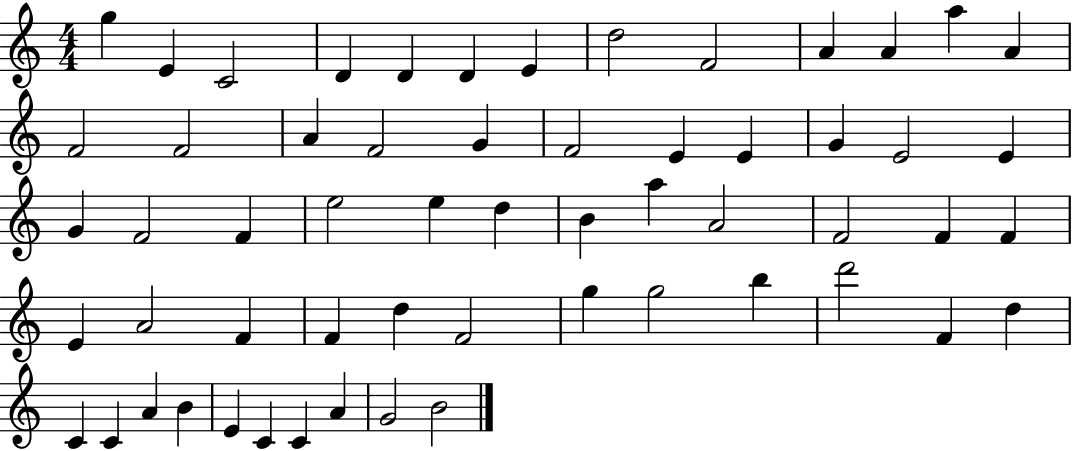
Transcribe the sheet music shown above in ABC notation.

X:1
T:
M:4/4
L:1/8
K:C
g2 E2 C4 | D2 D2 D2 E2 | d4 F4 | A2 A2 a2 A2 |
F4 F4 | A2 F4 G2 | F4 E2 E2 | G2 E4 E2 |
G2 F4 F2 | e4 e2 d2 | B2 a2 A4 | F4 F2 F2 |
E2 A4 F2 | F2 d2 F4 | g2 g4 b2 | d'4 F2 d2 |
C2 C2 A2 B2 | E2 C2 C2 A2 | G4 B4 |]